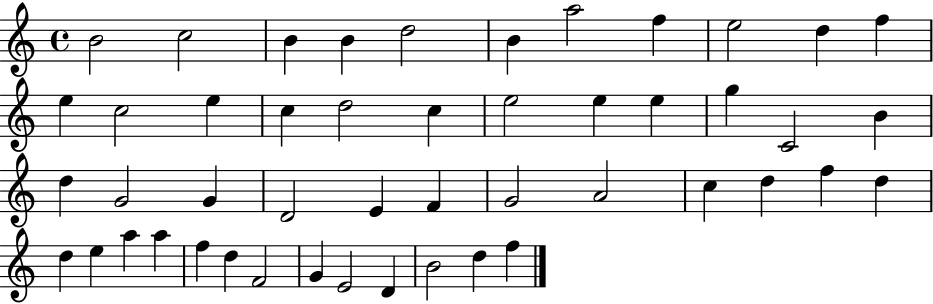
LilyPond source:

{
  \clef treble
  \time 4/4
  \defaultTimeSignature
  \key c \major
  b'2 c''2 | b'4 b'4 d''2 | b'4 a''2 f''4 | e''2 d''4 f''4 | \break e''4 c''2 e''4 | c''4 d''2 c''4 | e''2 e''4 e''4 | g''4 c'2 b'4 | \break d''4 g'2 g'4 | d'2 e'4 f'4 | g'2 a'2 | c''4 d''4 f''4 d''4 | \break d''4 e''4 a''4 a''4 | f''4 d''4 f'2 | g'4 e'2 d'4 | b'2 d''4 f''4 | \break \bar "|."
}